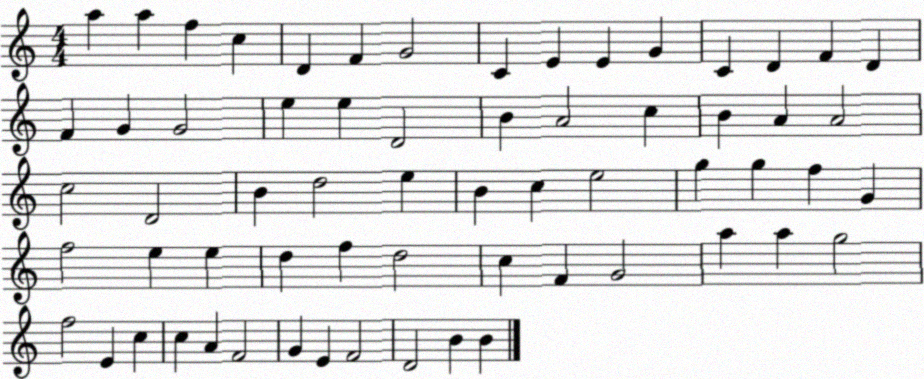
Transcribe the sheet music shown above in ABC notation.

X:1
T:
M:4/4
L:1/8
K:C
a2 a2 f2 c2 | D2 F2 G4 | C2 E2 E2 G2 | C2 D2 F2 D2 |
F2 G2 G4 | e2 e2 D4 | B2 A4 c2 | B2 A2 A4 |
c4 D4 | B2 d4 e2 | B2 c2 e4 | g2 g2 f2 G2 |
f4 e2 e2 | d2 f2 d4 | c2 F2 G4 | a2 a2 g4 |
f4 E2 c2 | c2 A2 F4 | G2 E2 F4 | D4 B2 B2 |]